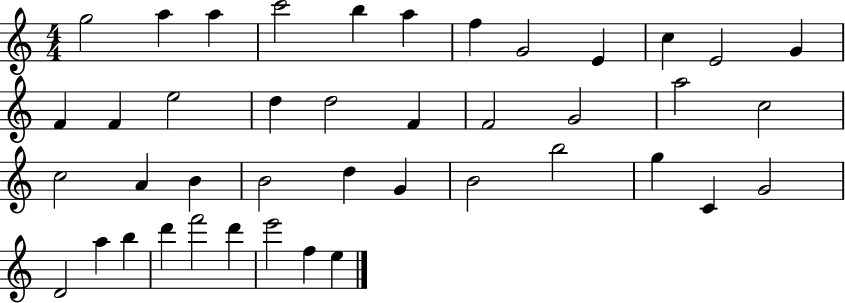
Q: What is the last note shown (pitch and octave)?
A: E5